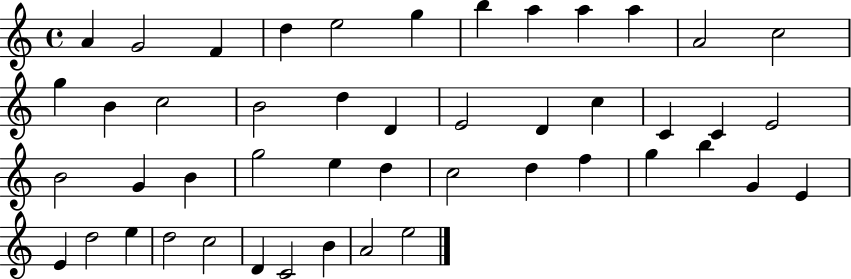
X:1
T:
M:C
L:1/8
K:C
A2 G4 F2 | d2 e4 g2 | b2 a2 a2 a2 | A4 c4 |
g2 B2 c4 | B4 d2 D2 | E4 D2 c2 | C2 C2 E4 |
B4 G2 B2 | g4 e2 d2 | c4 d2 f2 | g2 b2 G2 E2 |
E2 d4 e2 | d4 c4 | D2 C4 B2 | A4 e4 |]